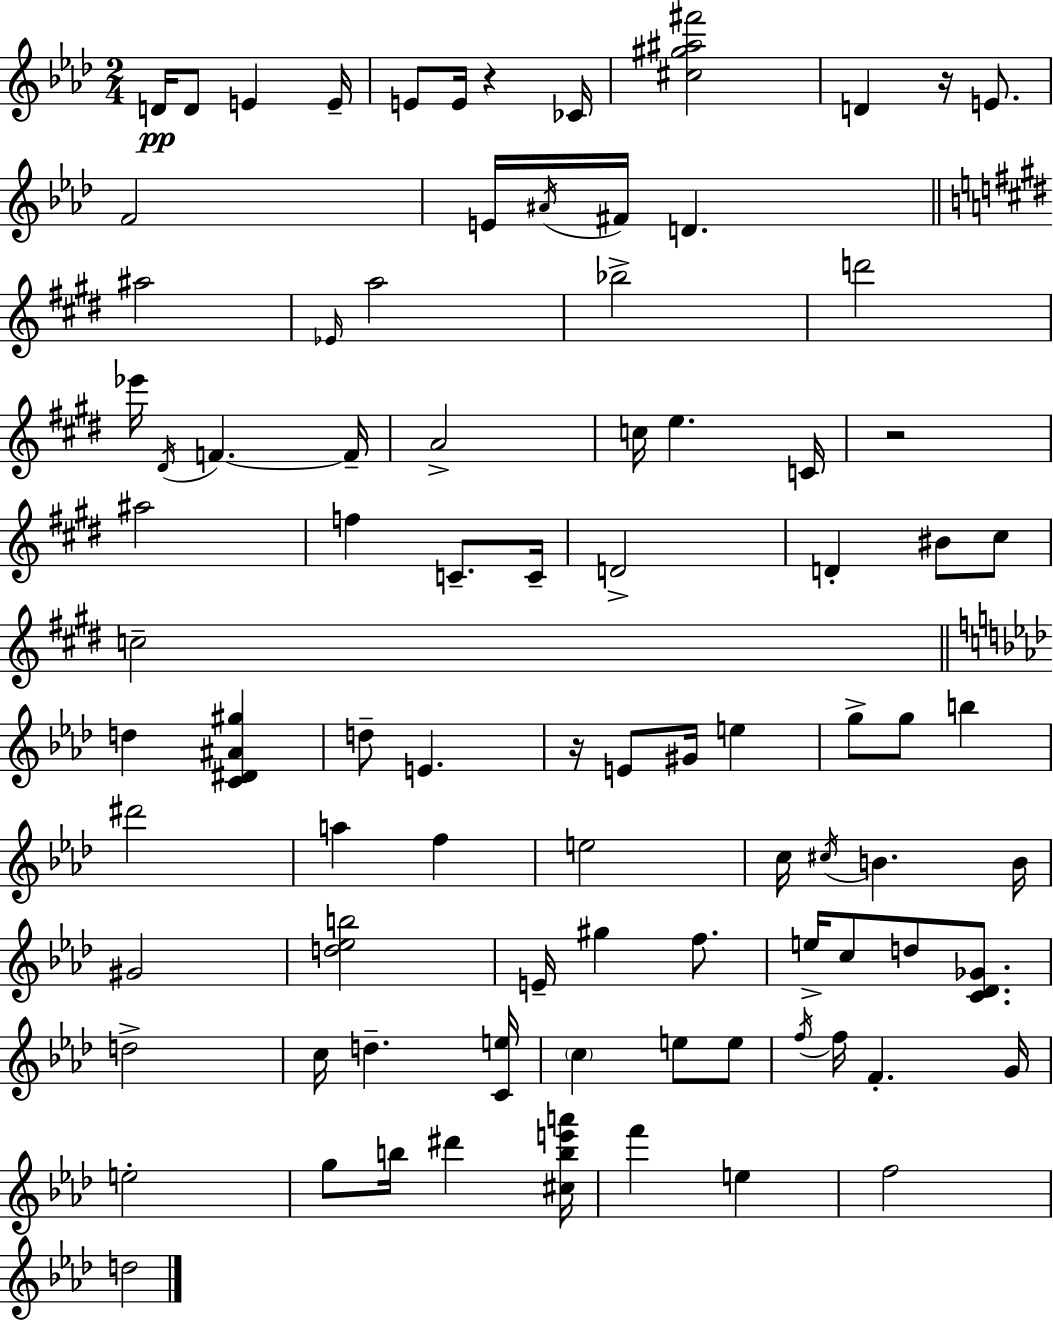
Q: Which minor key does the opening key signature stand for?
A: F minor